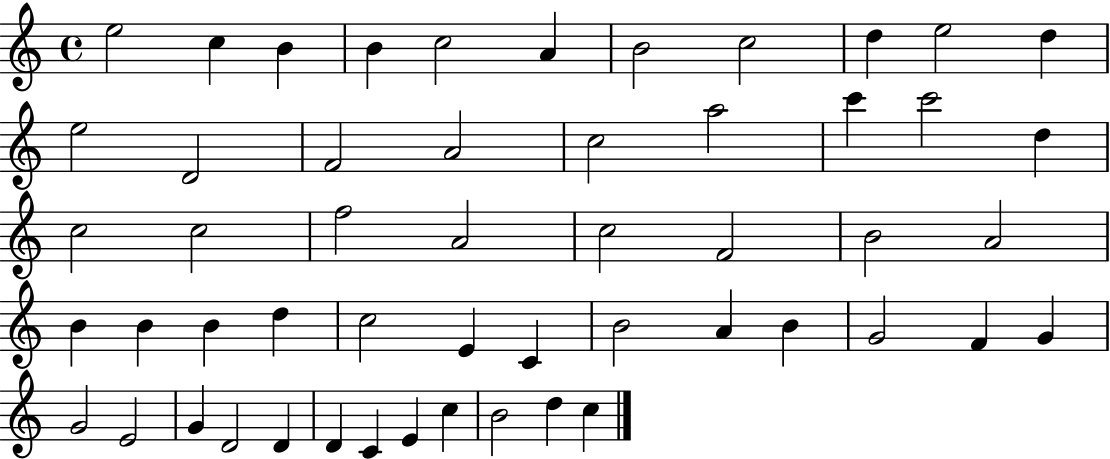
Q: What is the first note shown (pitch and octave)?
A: E5